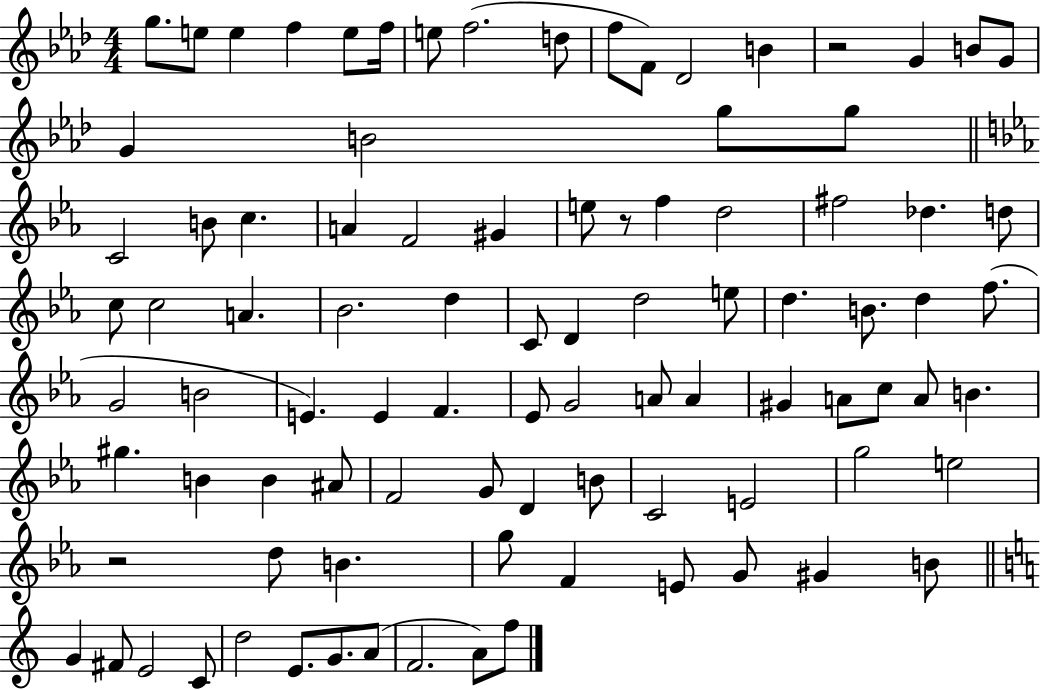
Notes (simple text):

G5/e. E5/e E5/q F5/q E5/e F5/s E5/e F5/h. D5/e F5/e F4/e Db4/h B4/q R/h G4/q B4/e G4/e G4/q B4/h G5/e G5/e C4/h B4/e C5/q. A4/q F4/h G#4/q E5/e R/e F5/q D5/h F#5/h Db5/q. D5/e C5/e C5/h A4/q. Bb4/h. D5/q C4/e D4/q D5/h E5/e D5/q. B4/e. D5/q F5/e. G4/h B4/h E4/q. E4/q F4/q. Eb4/e G4/h A4/e A4/q G#4/q A4/e C5/e A4/e B4/q. G#5/q. B4/q B4/q A#4/e F4/h G4/e D4/q B4/e C4/h E4/h G5/h E5/h R/h D5/e B4/q. G5/e F4/q E4/e G4/e G#4/q B4/e G4/q F#4/e E4/h C4/e D5/h E4/e. G4/e. A4/e F4/h. A4/e F5/e